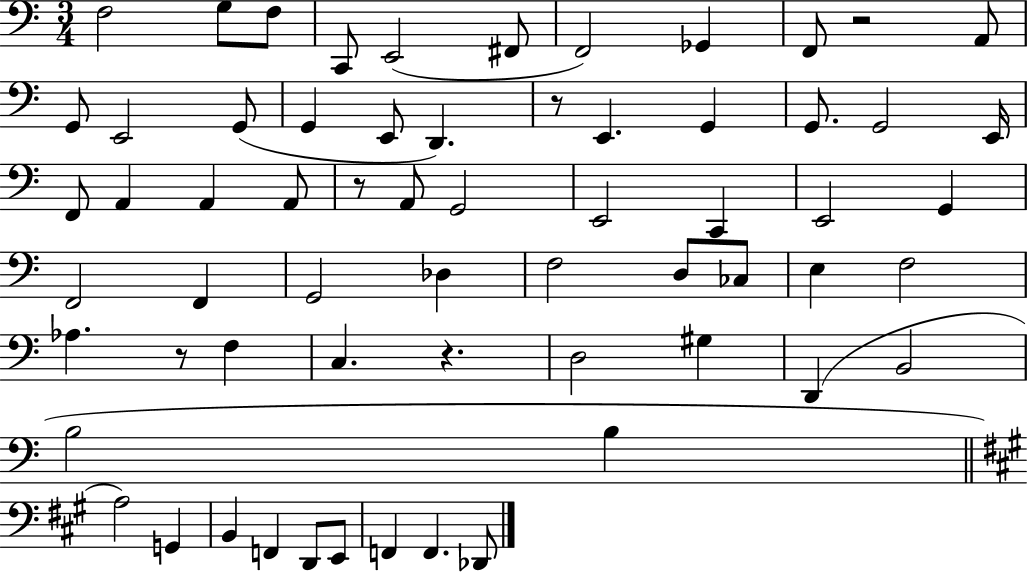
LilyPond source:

{
  \clef bass
  \numericTimeSignature
  \time 3/4
  \key c \major
  f2 g8 f8 | c,8 e,2( fis,8 | f,2) ges,4 | f,8 r2 a,8 | \break g,8 e,2 g,8( | g,4 e,8 d,4.) | r8 e,4. g,4 | g,8. g,2 e,16 | \break f,8 a,4 a,4 a,8 | r8 a,8 g,2 | e,2 c,4 | e,2 g,4 | \break f,2 f,4 | g,2 des4 | f2 d8 ces8 | e4 f2 | \break aes4. r8 f4 | c4. r4. | d2 gis4 | d,4( b,2 | \break b2 b4 | \bar "||" \break \key a \major a2) g,4 | b,4 f,4 d,8 e,8 | f,4 f,4. des,8 | \bar "|."
}